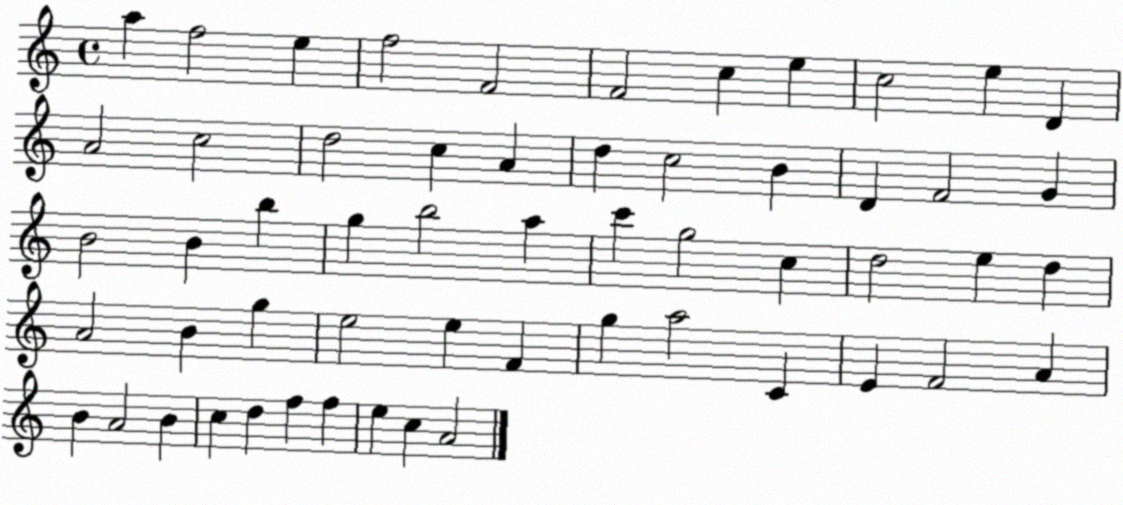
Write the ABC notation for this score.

X:1
T:
M:C
L:1/8
K:C
a2 f4 e2 | f4 F4 | F4 c2 e2 | c4 e2 D2 |
A4 c4 | d4 c2 A2 | d2 c4 B2 | D2 F4 G2 |
B4 B2 b2 | g2 b4 a2 | c'2 g4 c2 | d4 e2 d2 |
A4 B2 g2 | e4 e2 F2 | g2 a4 C2 | E2 F4 A2 |
B2 A4 B2 | c2 d2 f2 f2 | e2 c2 A4 |]